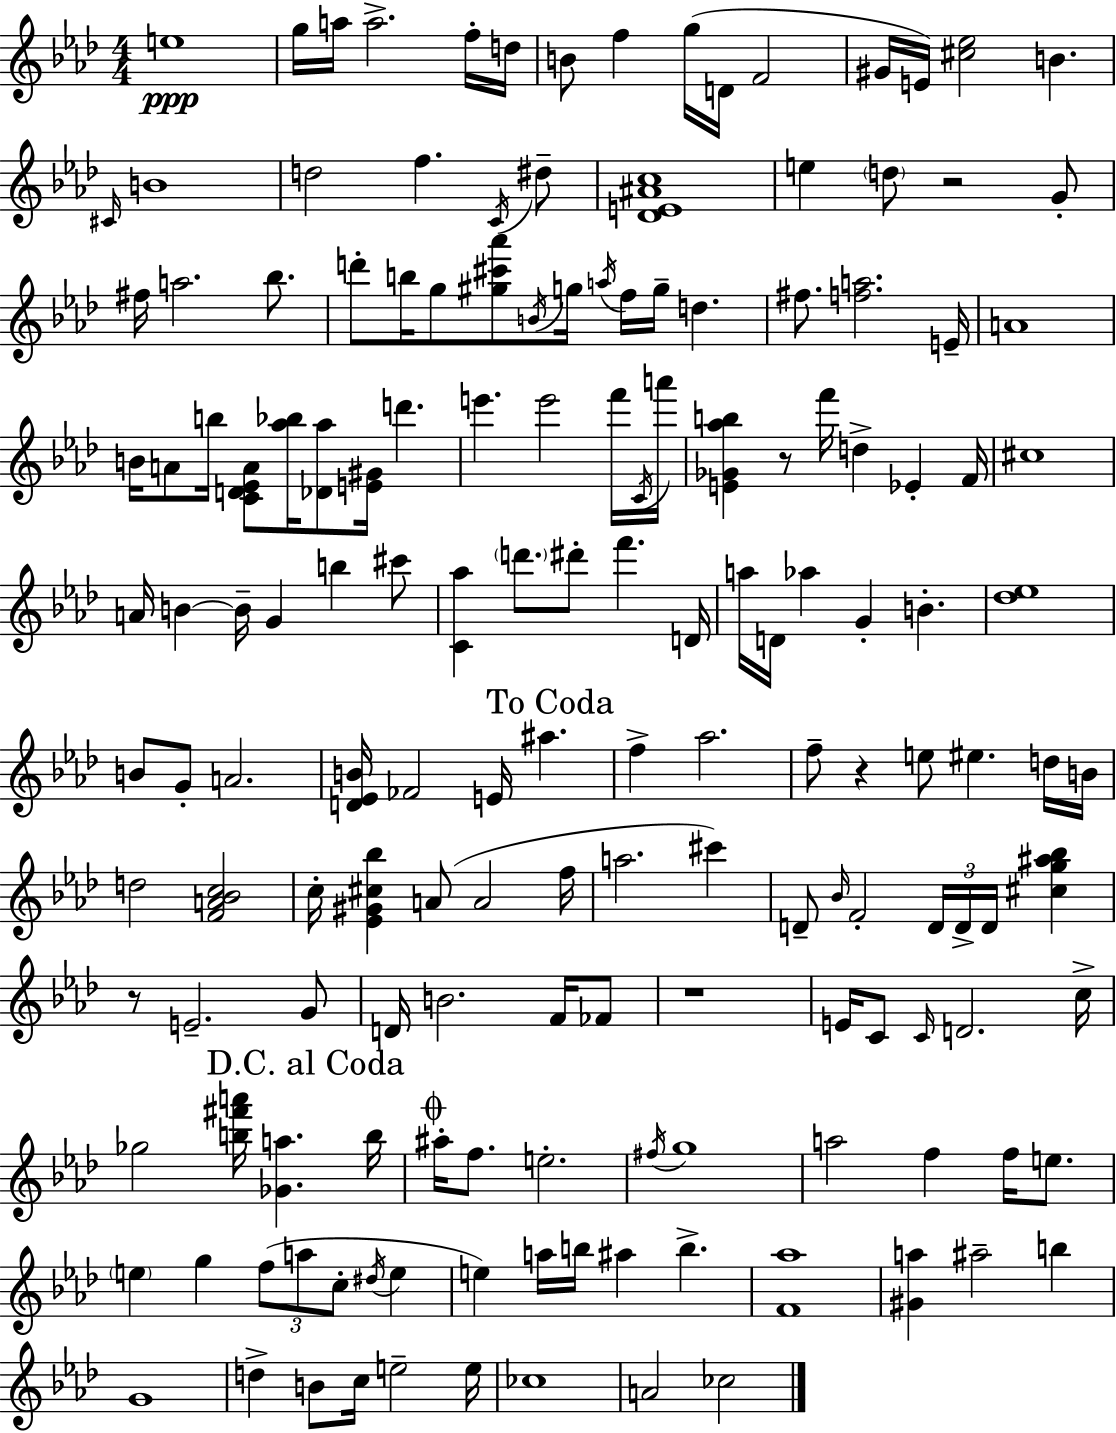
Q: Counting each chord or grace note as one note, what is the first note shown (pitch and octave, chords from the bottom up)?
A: E5